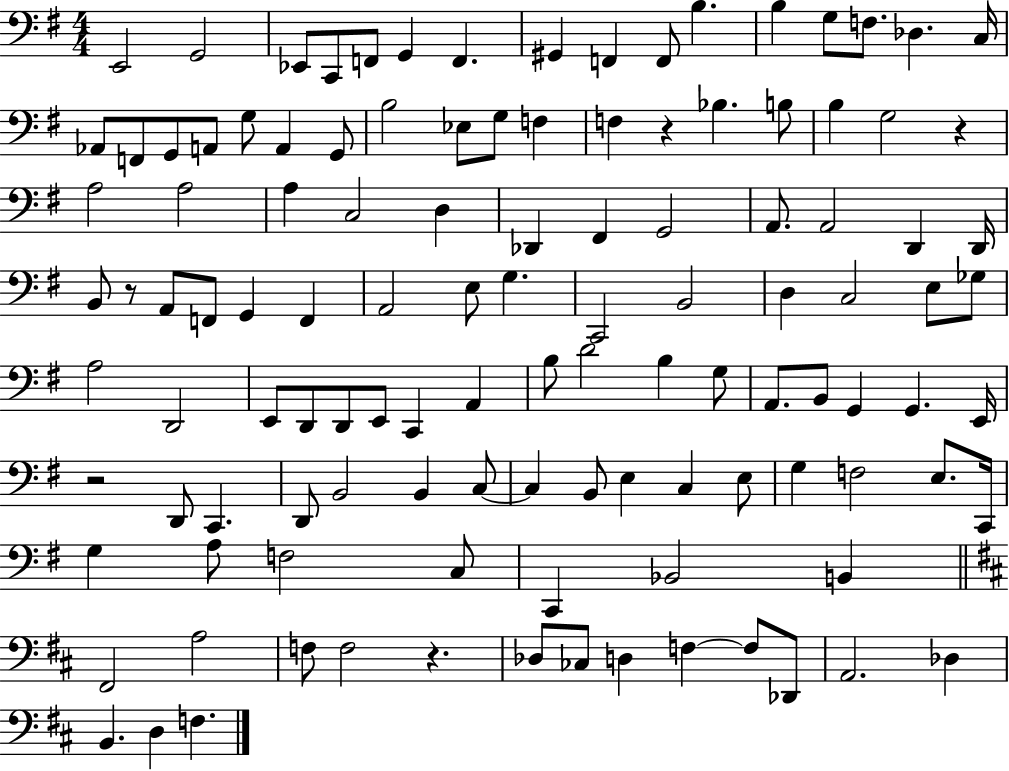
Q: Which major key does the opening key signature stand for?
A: G major